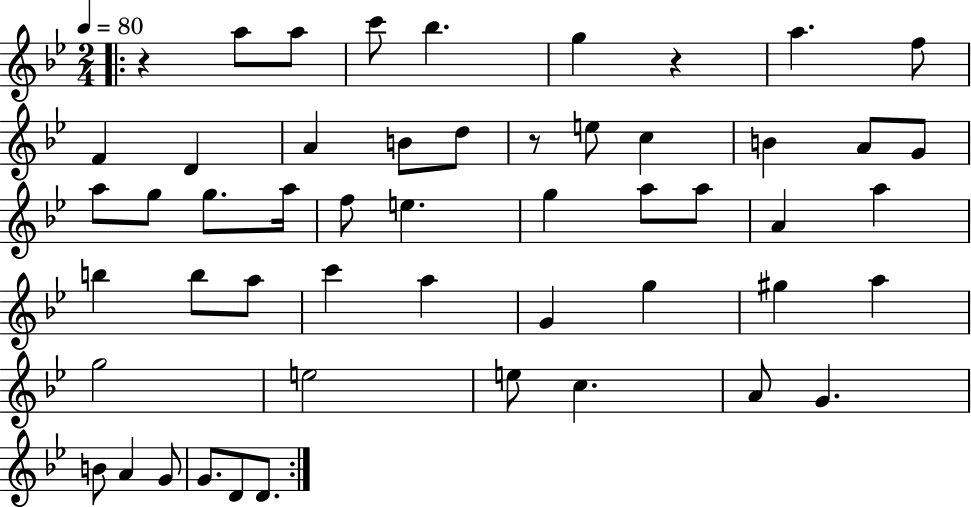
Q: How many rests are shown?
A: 3